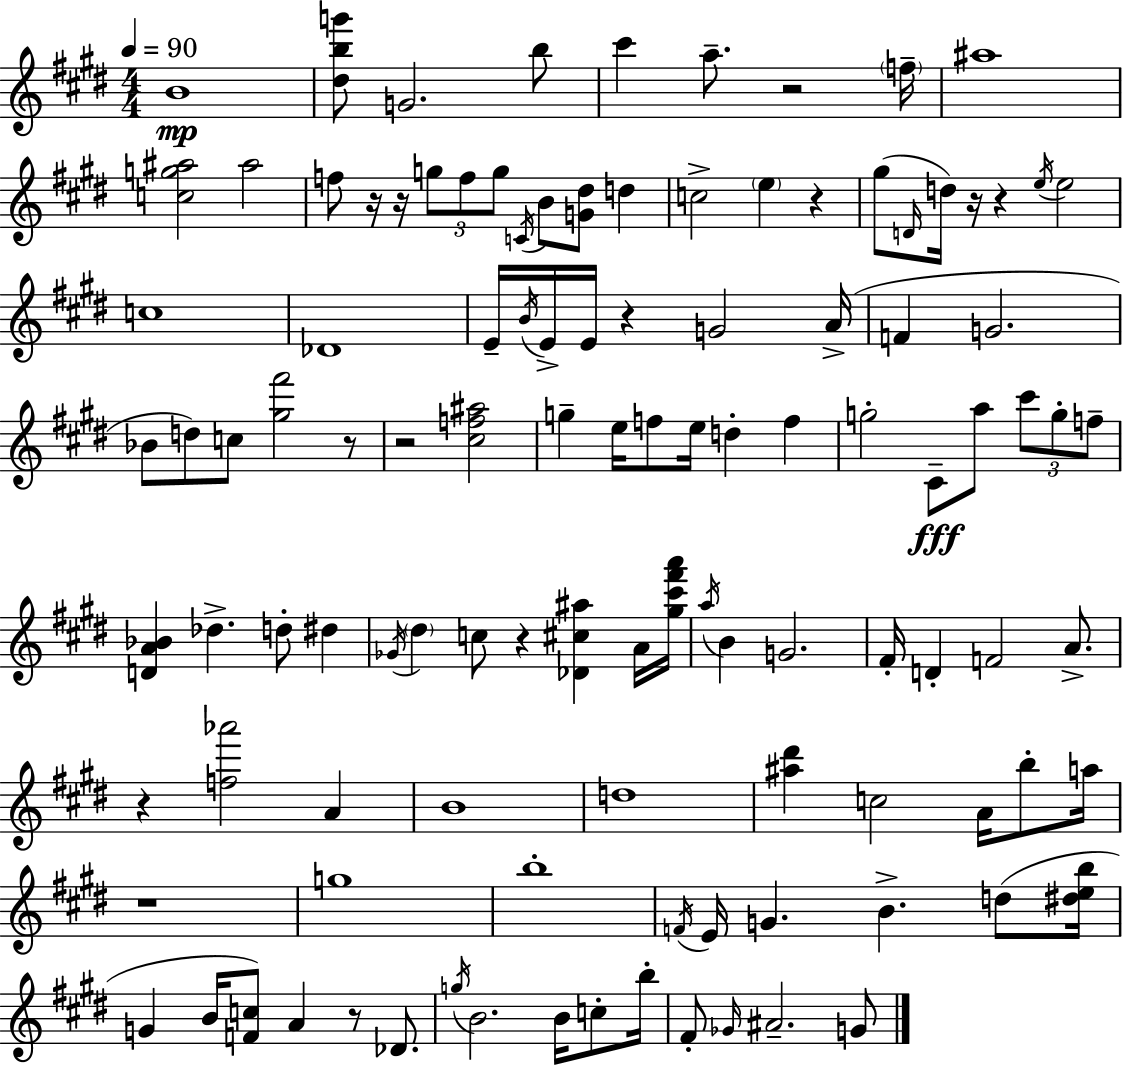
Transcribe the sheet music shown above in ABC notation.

X:1
T:
M:4/4
L:1/8
Q:1/4=90
K:E
!mp!B8 | [db=g'] =G6 b | c'2 !tenuto!a3/2 z4 !tenuto!=f/2 | ^a8 |
[=c=g^a]4 ^a4 | =f z/2 z/2 (3=g =f =g {/=C/2} B [=Gd] =d2 | !accent!=c4 e2 z2 | (g {=D/2} =d/2) z/2 z2 {/e/2} e4 |
=c8 | _D8 | !tenuto!E/2 {/B/2} !accent!E/2 E/2 z2 =G4 (!accent!A/2 | =F2 =G6 |
_B =d) =c [gf']4 z | z4 [c=f^a]4 | !tenuto!=g2 e/2 =f e/2 .=d2 =f2 | .=g4 !fff!!tenuto!C a (3c' .=g !tenuto!=f |
[=DA_B]2 !accent!_d3 .=d ^d2 | {/_G/2} d2 =c z2 [_D^c^a]2 =A/2 [^g^c'f'=a']/2 | {/a/2} B2 =G6 | .F/2 .=D2 =F4 !accent!A3/2 |
z2 [=f_a']4 =A2 | B8 | =d8 | [^ad']2 =c4 =A/2 .b =a/2 |
z8 | =g8 | .b8 | {/=F/2} E/2 =G3 !accent!B3 (=d [^deb]/2 |
=G2 B/2 [=F=c]) A2 z _D3/2 | {/=g/2} B6 B/2 .=c .b/2 | .F {_G/2} !tenuto!^A6 =G |]